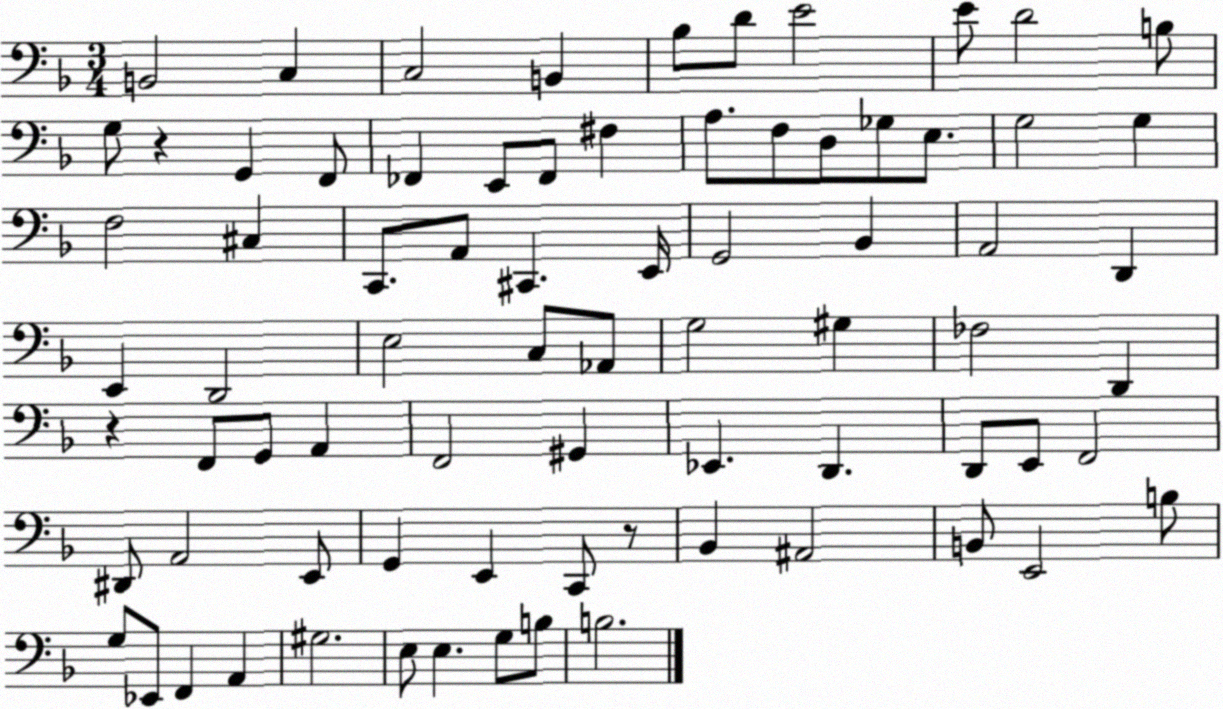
X:1
T:
M:3/4
L:1/8
K:F clef=bass
=B,,4 C,2 | C,4 =B,,2 | B, D E4 | E D4 =B, |
G, z2 G,,2 F,, | _F,,2 E,, _F,, ^F,2 | A,3/2 F, D, _G, E,3/2 | G,4 G,2 |
F,4 ^C,2 | C,,3/2 A,, ^C,,3 E,,/2 | G,,4 B,,2 | A,,4 D,,2 |
E,,2 D,,4 | E,4 C, _A,, | G,4 ^G,2 | _F,4 D,,2 |
z2 F,, G,, A,,2 | F,,4 ^G,,2 | _E,,3 D,,3 | D,, E,, F,,4 |
^D,, A,,4 E,, | G,,2 E,,2 C,, z | B,,2 ^A,,4 | =B,, E,,4 =B, |
G, _E,, F,,2 A,,2 | ^G,6 | E, E,3 G, =B, | =B,6 |]